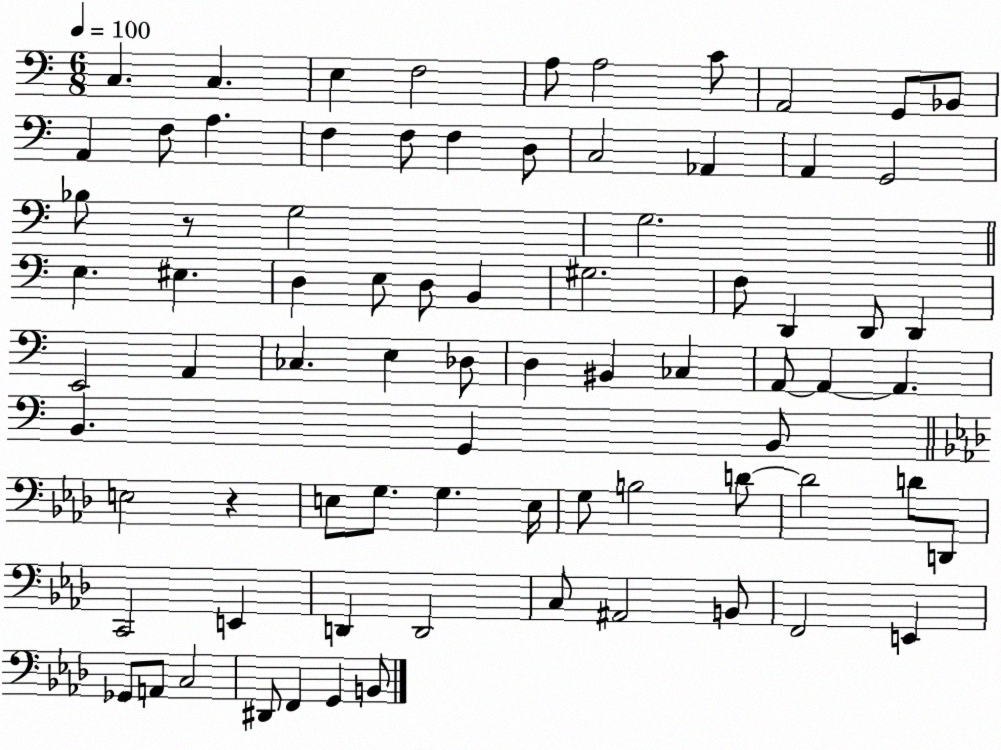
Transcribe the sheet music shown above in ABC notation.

X:1
T:
M:6/8
L:1/8
Q:1/4=100
K:C clef=bass
C,3 C,3 | E,2 F,4 | A, A,4 C | A,,4 G,, _B,, |
A,,2 F, A,3 | F,2 F, F,2 D, | C,4 _A,,2 | A,,2 G,,4 |
_B, z G,4 | G,6 ||
K:C clef=bass
E,3 ^E,3 | D,2 E, D, B,,2 | ^G,6 | F, D,,2 D,, D,,2 |
E,,4 A,,2 | _C,3 E,2 _D, | D,2 ^B,,2 _C,2 | A,,- A,,2- A,,3 |
B,,3 G,,2 B,, ||
K:Ab clef=bass
=E,4 z2 | =E, G,3/2 G,3 =E,/2 | G, =B,4 =D- | =D4 =D =D,, |
C,,4 =E,,2 | =D,,2 =D,,4 | C, ^A,,4 =B,, | F,,4 =E,,2 |
_G,, =A,, C,4 | ^D,, F,,2 G,,2 =B,, |]